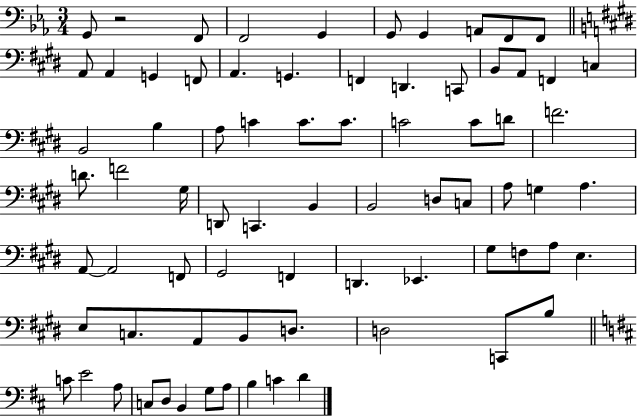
G2/e R/h F2/e F2/h G2/q G2/e G2/q A2/e F2/e F2/e A2/e A2/q G2/q F2/e A2/q. G2/q. F2/q D2/q. C2/e B2/e A2/e F2/q C3/q B2/h B3/q A3/e C4/q C4/e. C4/e. C4/h C4/e D4/e F4/h. D4/e. F4/h G#3/s D2/e C2/q. B2/q B2/h D3/e C3/e A3/e G3/q A3/q. A2/e A2/h F2/e G#2/h F2/q D2/q. Eb2/q. G#3/e F3/e A3/e E3/q. E3/e C3/e. A2/e B2/e D3/e. D3/h C2/e B3/e C4/e E4/h A3/e C3/e D3/e B2/q G3/e A3/e B3/q C4/q D4/q